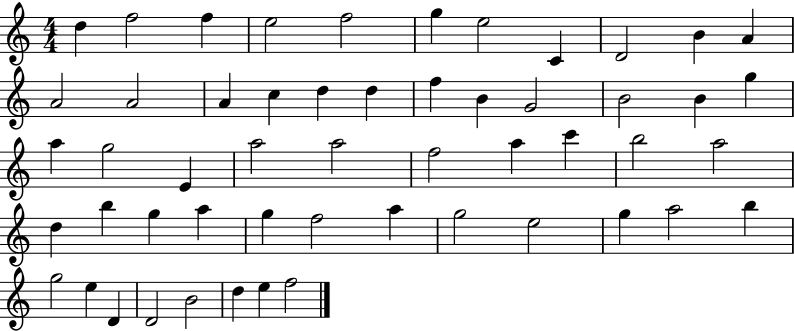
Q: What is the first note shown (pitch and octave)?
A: D5